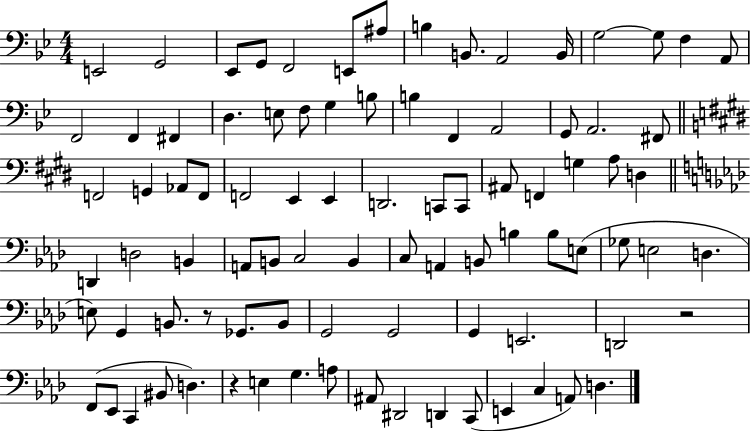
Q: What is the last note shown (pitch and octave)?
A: D3